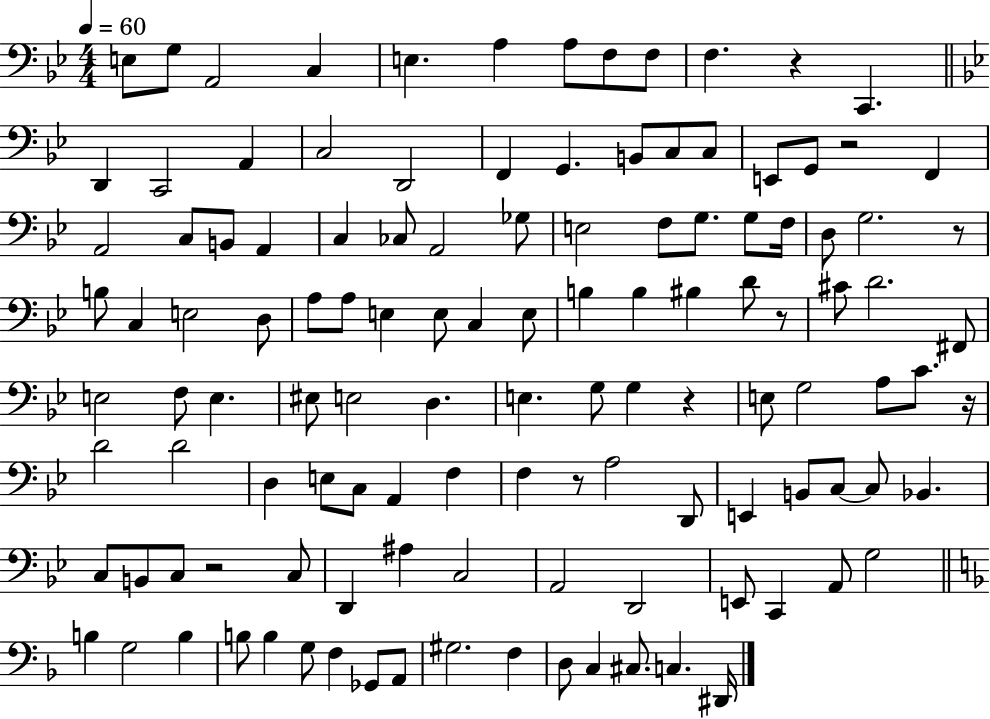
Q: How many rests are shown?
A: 8